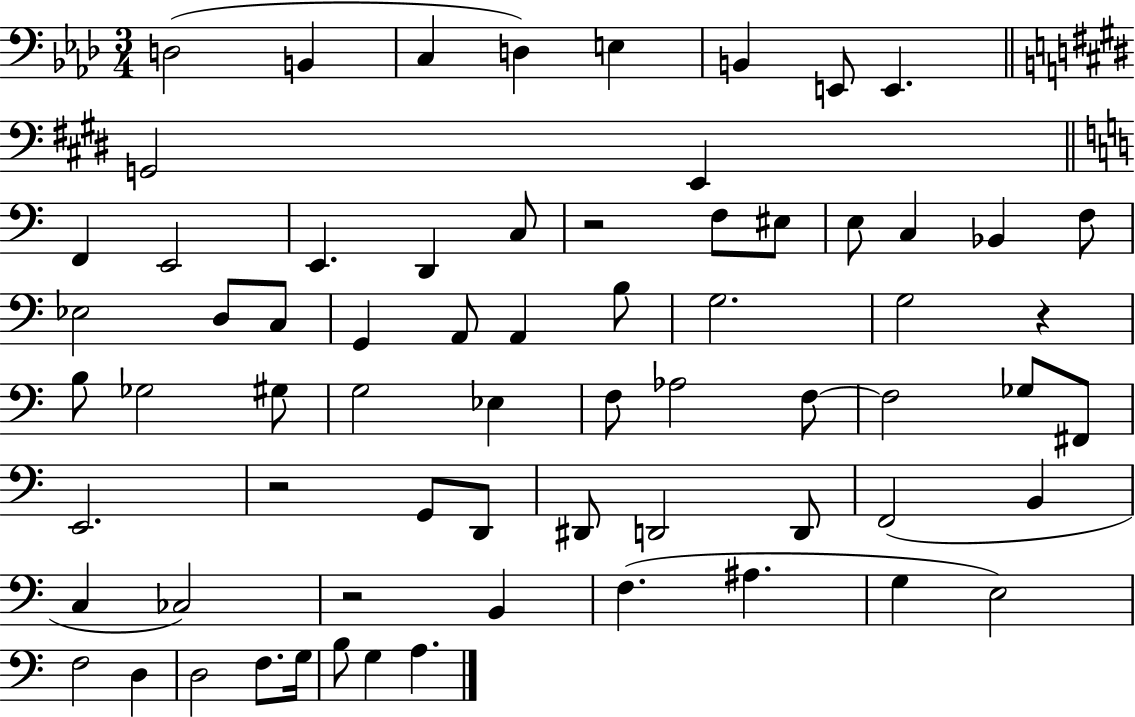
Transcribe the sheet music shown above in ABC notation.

X:1
T:
M:3/4
L:1/8
K:Ab clef=bass
(=D,4 =B,,2 | C,2 =D,2) =E,2 | =B,,2 =E,, =E,,3 ||
K:E clef=bass
=G,,4 E,,2 ||
K:C clef=bass
F,,2 E,,4 | E,,3 D,,2 C, | z4 F, ^E, | E, C,2 _B,,2 F, |
_E,4 D, C, | G,,2 A,, A,,2 B, | G,6 | G,4 z2 |
B, _G,4 ^G, | G,4 _E,2 | F, _A,4 F,- | F,4 _G, ^F,, |
E,,6 | z4 G,, D,, | ^D,, =D,,4 =D,, | (F,,4 B,,2 |
C,2 _C,4) | z4 B,,2 | (F,3 ^A,3 | G,2 E,4) |
F,4 D,2 | D,4 F,3/2 G,/2 | B, G,2 A,3 |]